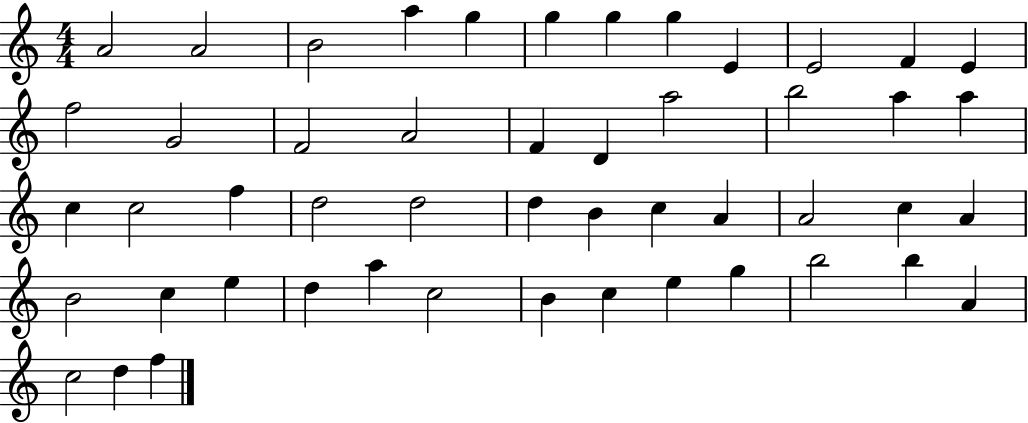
A4/h A4/h B4/h A5/q G5/q G5/q G5/q G5/q E4/q E4/h F4/q E4/q F5/h G4/h F4/h A4/h F4/q D4/q A5/h B5/h A5/q A5/q C5/q C5/h F5/q D5/h D5/h D5/q B4/q C5/q A4/q A4/h C5/q A4/q B4/h C5/q E5/q D5/q A5/q C5/h B4/q C5/q E5/q G5/q B5/h B5/q A4/q C5/h D5/q F5/q